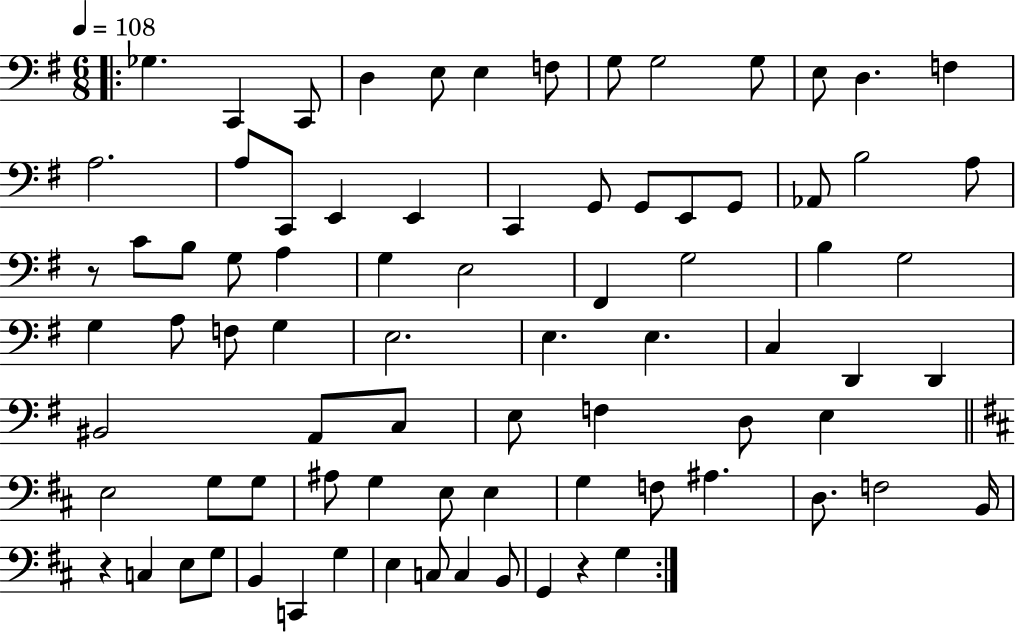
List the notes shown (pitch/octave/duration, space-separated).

Gb3/q. C2/q C2/e D3/q E3/e E3/q F3/e G3/e G3/h G3/e E3/e D3/q. F3/q A3/h. A3/e C2/e E2/q E2/q C2/q G2/e G2/e E2/e G2/e Ab2/e B3/h A3/e R/e C4/e B3/e G3/e A3/q G3/q E3/h F#2/q G3/h B3/q G3/h G3/q A3/e F3/e G3/q E3/h. E3/q. E3/q. C3/q D2/q D2/q B#2/h A2/e C3/e E3/e F3/q D3/e E3/q E3/h G3/e G3/e A#3/e G3/q E3/e E3/q G3/q F3/e A#3/q. D3/e. F3/h B2/s R/q C3/q E3/e G3/e B2/q C2/q G3/q E3/q C3/e C3/q B2/e G2/q R/q G3/q